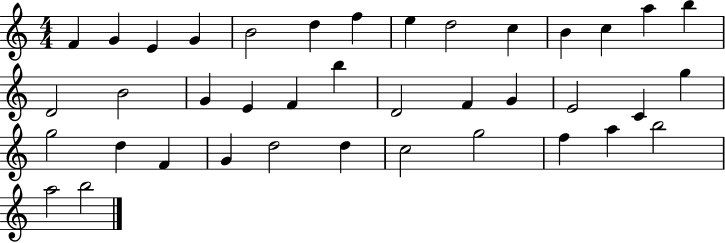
X:1
T:
M:4/4
L:1/8
K:C
F2 G2 E2 G2 | B4 d2 f2 | e2 d4 c2 | B2 c2 a2 b2 |
D4 B4 | G2 E2 F2 b2 | D4 F2 G2 | E4 C2 g2 |
g4 d2 F2 | G2 d4 d2 | c4 g4 | f2 a2 b4 |
a4 b4 |]